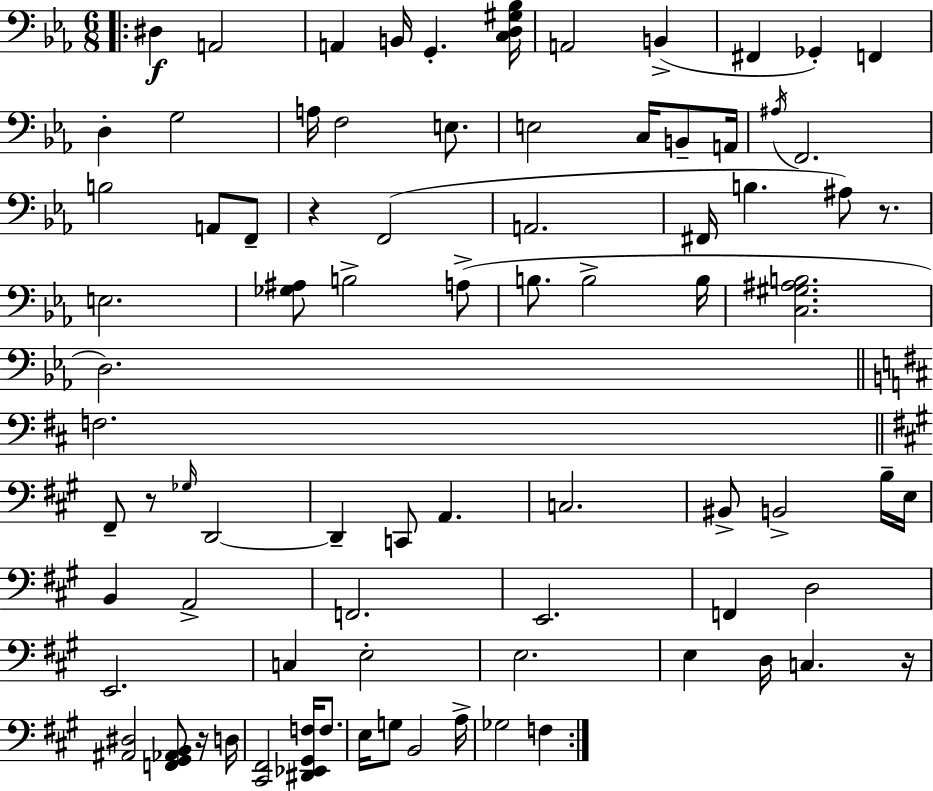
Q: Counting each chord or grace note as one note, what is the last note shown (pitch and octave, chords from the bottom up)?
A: F3